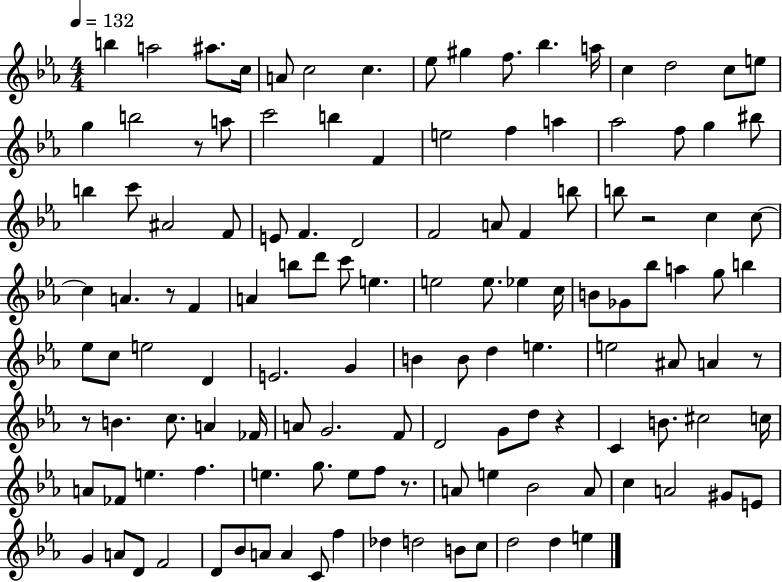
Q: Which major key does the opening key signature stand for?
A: Eb major